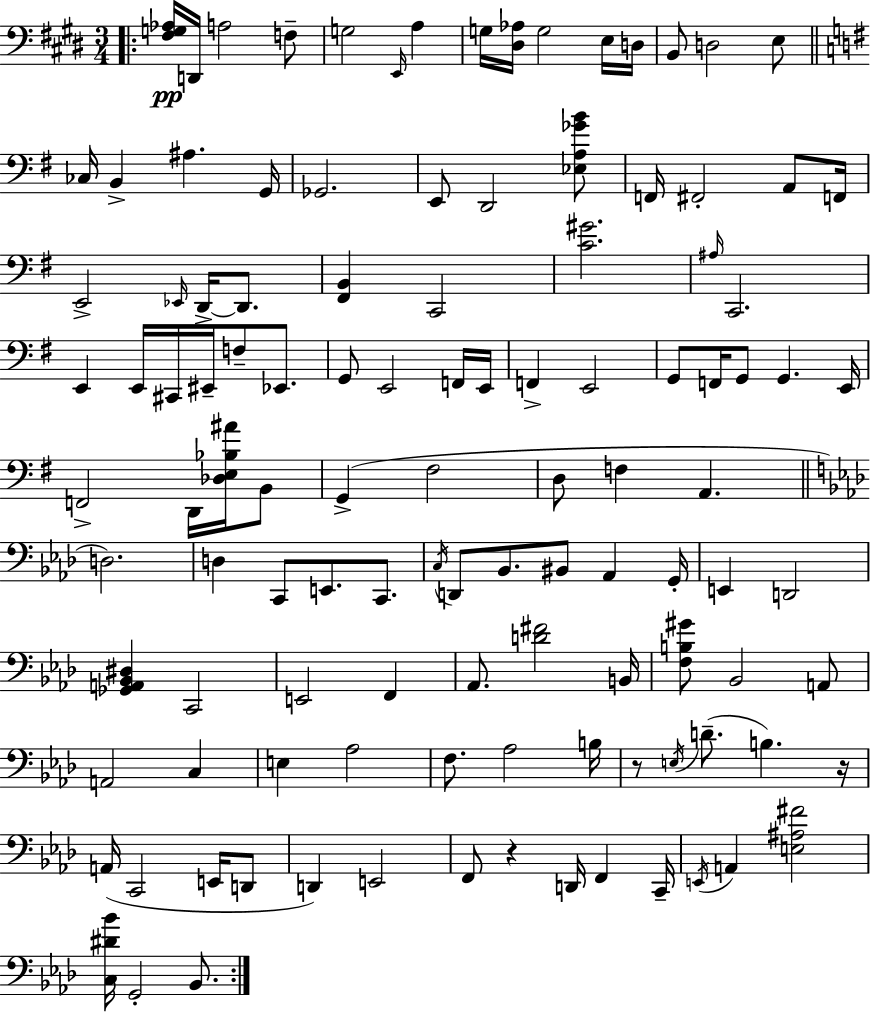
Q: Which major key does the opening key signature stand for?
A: E major